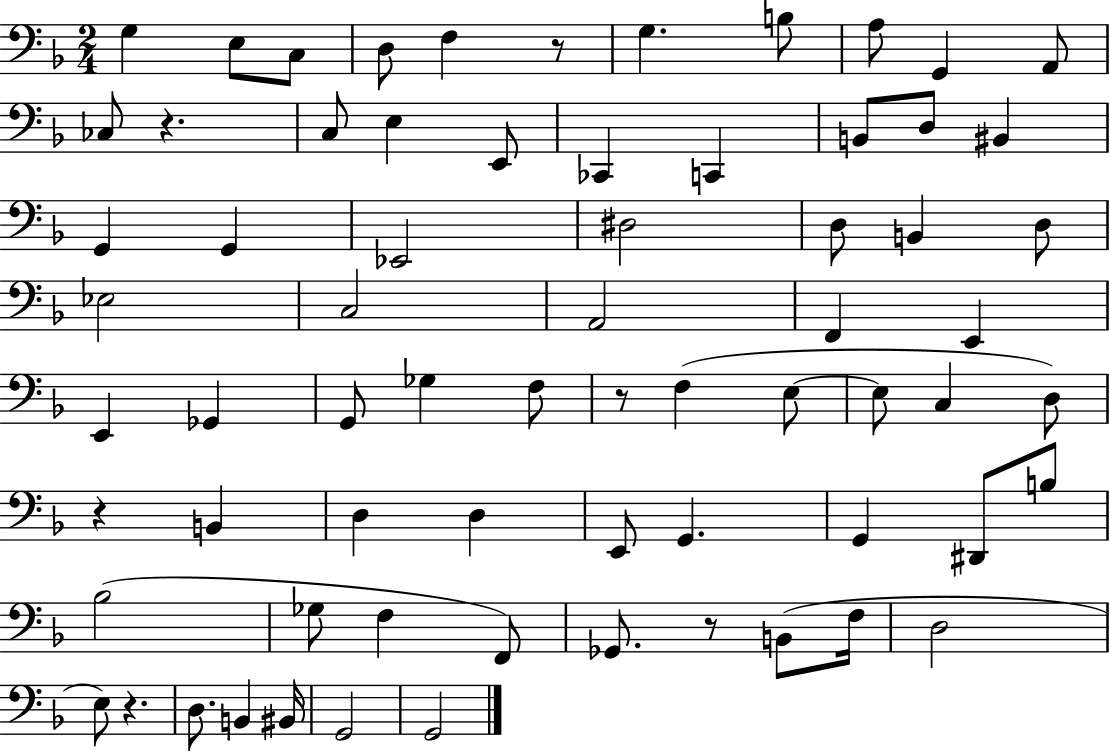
X:1
T:
M:2/4
L:1/8
K:F clef=bass
G,2 E, C, | D, F,2 z | G,3 =B, | A, G,,2 A,, |
_C, z3 | C, E,2 E,, | _C,,2 =C,,2 | =B,, D, ^B,,2 |
G,,2 G,,2 | _E,,4 | ^D,4 | D, =B,,2 D, |
_E,4 | C,4 | A,,4 | F,,2 E,,2 |
E,,2 _G,,2 | G,, _G,2 F, | z (F,2 E,- | E, C,2 D,) |
z2 =B,,2 | D,2 D,2 | E,, G,,3 | G,,2 ^D,, =B, |
(B,4 | _G, F,2 F,,) | _G,,3/2 z (=B,, F,/2 | D,4 |
E,) z3 | D,3/2 =B,,2 ^B,,/2 | G,,4 | G,,4 |]